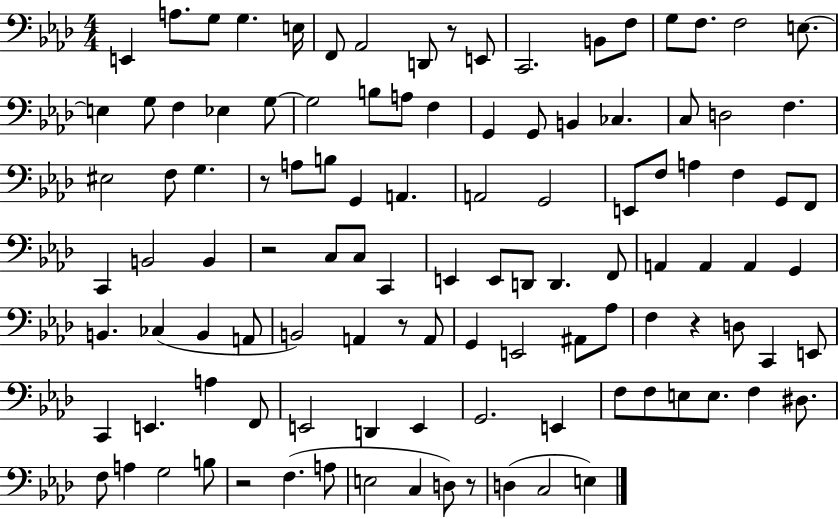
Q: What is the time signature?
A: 4/4